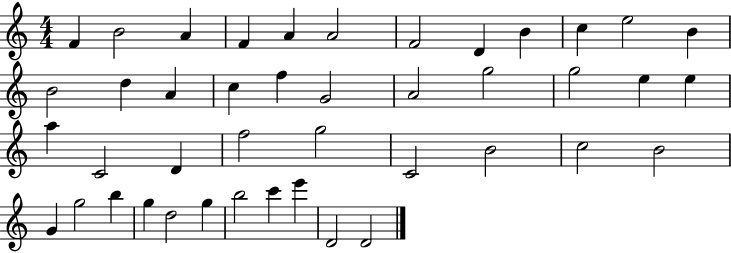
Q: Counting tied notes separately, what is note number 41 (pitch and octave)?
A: E6